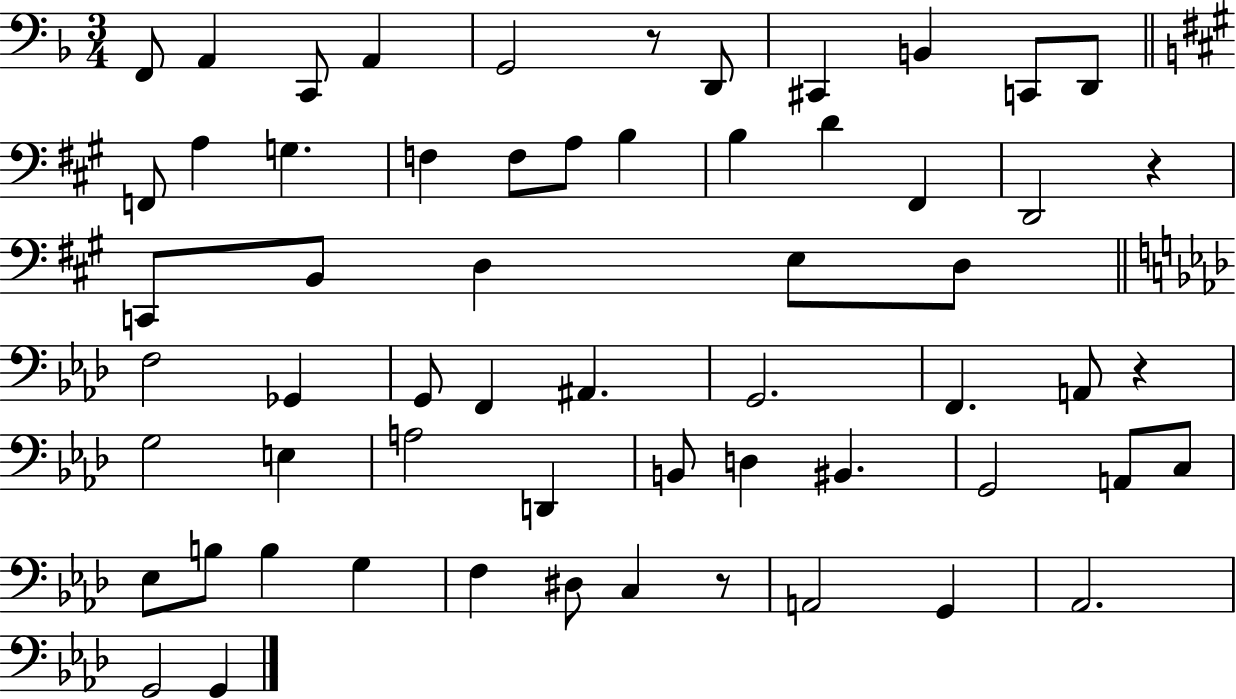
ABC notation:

X:1
T:
M:3/4
L:1/8
K:F clef=bass
F,, A,,2 C,, A,,2 | G,,4 z D,, | ^C,,2 =B,,2 =C,, D,, ||
K:A clef=bass
=F,, A,2 =G,3 | =F,2 =F, A, B,2 | B,2 D2 F,,2 | D,,4 z2 |
=C,, B,, D,2 E, D, ||
K:Fm clef=bass
F,4 _G,,2 | G,, F,,2 ^A,,3 | G,,6 | F,,3 =A,, z2 |
G,4 =E,2 | =A,4 =D,,2 | =B,, =D,2 ^B,,3 | G,,4 =A,, C, |
E, =B, =B,2 G,2 | F,2 ^D, C,2 z | =A,,4 G,,2 | A,,6 |
G,,4 G,,2 |]